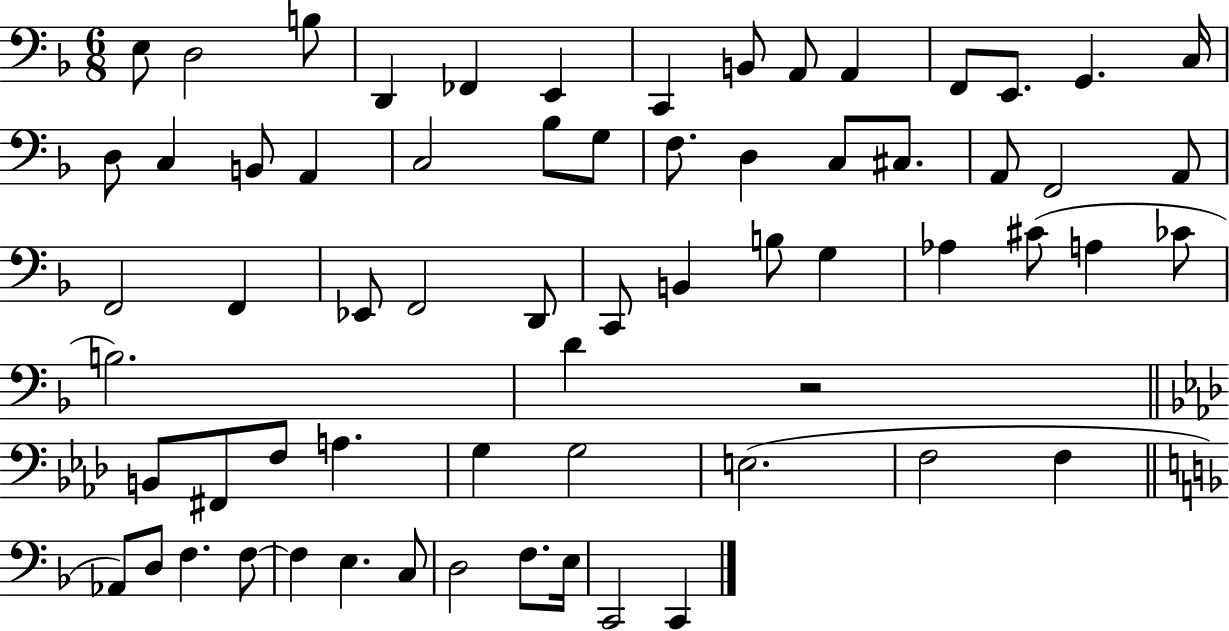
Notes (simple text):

E3/e D3/h B3/e D2/q Fb2/q E2/q C2/q B2/e A2/e A2/q F2/e E2/e. G2/q. C3/s D3/e C3/q B2/e A2/q C3/h Bb3/e G3/e F3/e. D3/q C3/e C#3/e. A2/e F2/h A2/e F2/h F2/q Eb2/e F2/h D2/e C2/e B2/q B3/e G3/q Ab3/q C#4/e A3/q Cb4/e B3/h. D4/q R/h B2/e F#2/e F3/e A3/q. G3/q G3/h E3/h. F3/h F3/q Ab2/e D3/e F3/q. F3/e F3/q E3/q. C3/e D3/h F3/e. E3/s C2/h C2/q